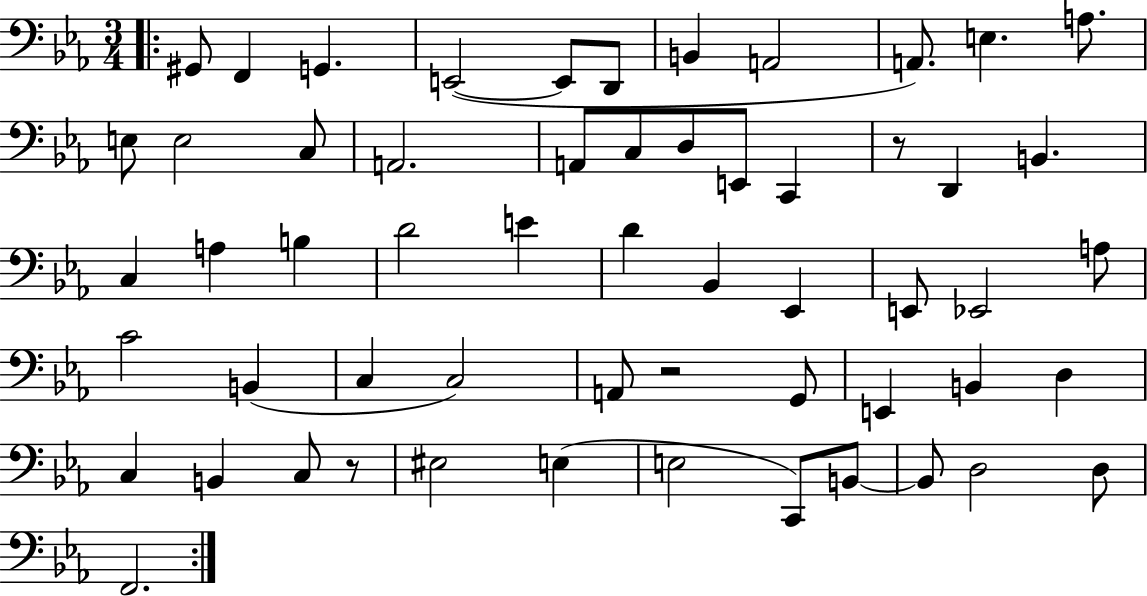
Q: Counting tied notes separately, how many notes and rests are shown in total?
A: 57